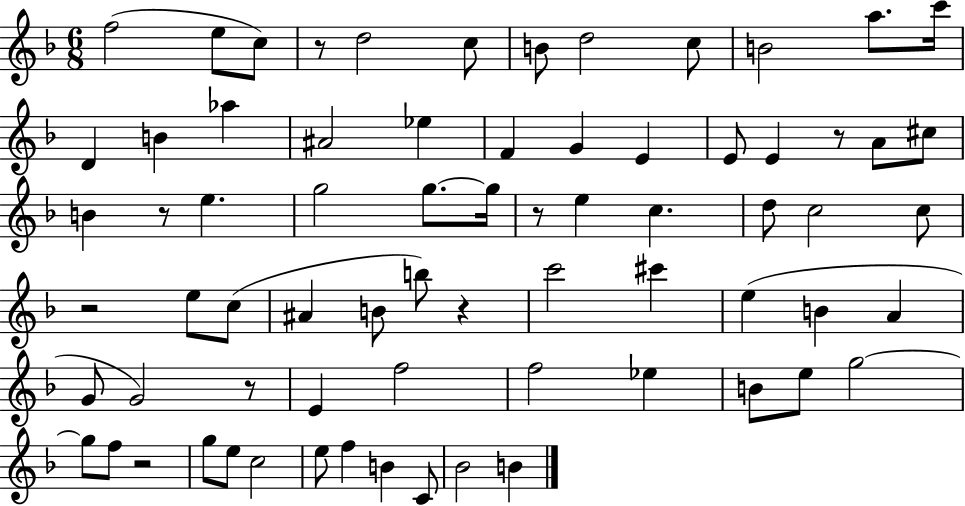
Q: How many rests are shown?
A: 8